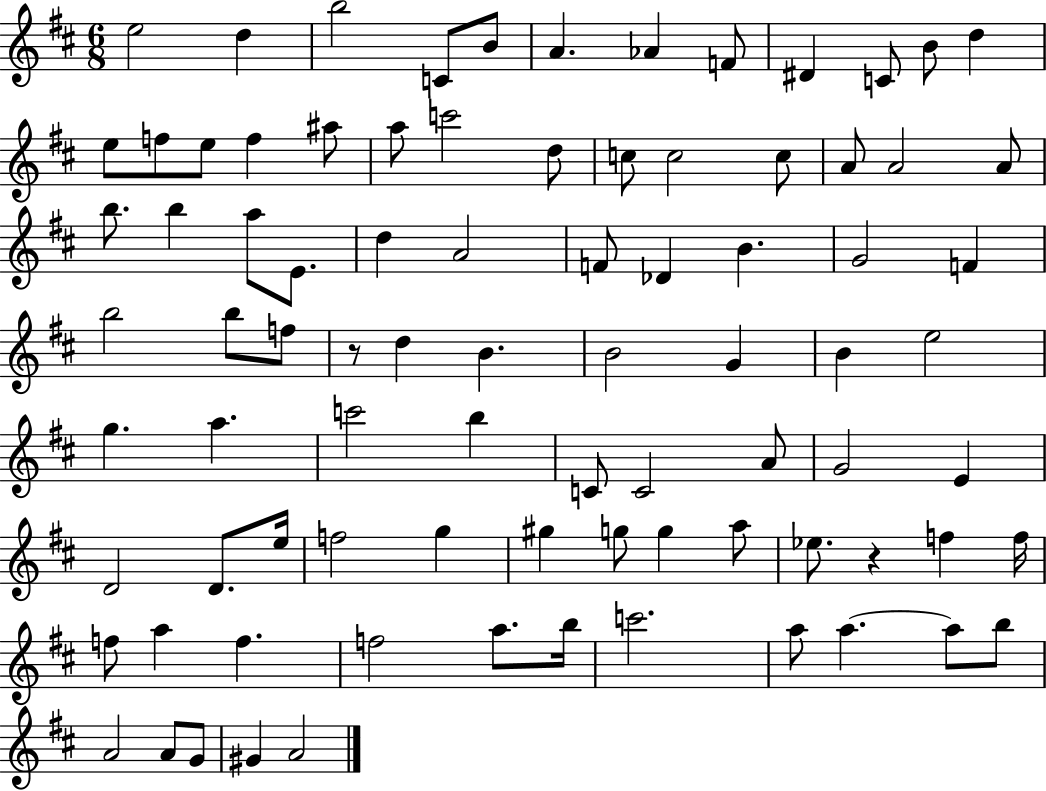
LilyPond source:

{
  \clef treble
  \numericTimeSignature
  \time 6/8
  \key d \major
  e''2 d''4 | b''2 c'8 b'8 | a'4. aes'4 f'8 | dis'4 c'8 b'8 d''4 | \break e''8 f''8 e''8 f''4 ais''8 | a''8 c'''2 d''8 | c''8 c''2 c''8 | a'8 a'2 a'8 | \break b''8. b''4 a''8 e'8. | d''4 a'2 | f'8 des'4 b'4. | g'2 f'4 | \break b''2 b''8 f''8 | r8 d''4 b'4. | b'2 g'4 | b'4 e''2 | \break g''4. a''4. | c'''2 b''4 | c'8 c'2 a'8 | g'2 e'4 | \break d'2 d'8. e''16 | f''2 g''4 | gis''4 g''8 g''4 a''8 | ees''8. r4 f''4 f''16 | \break f''8 a''4 f''4. | f''2 a''8. b''16 | c'''2. | a''8 a''4.~ a''8 b''8 | \break a'2 a'8 g'8 | gis'4 a'2 | \bar "|."
}